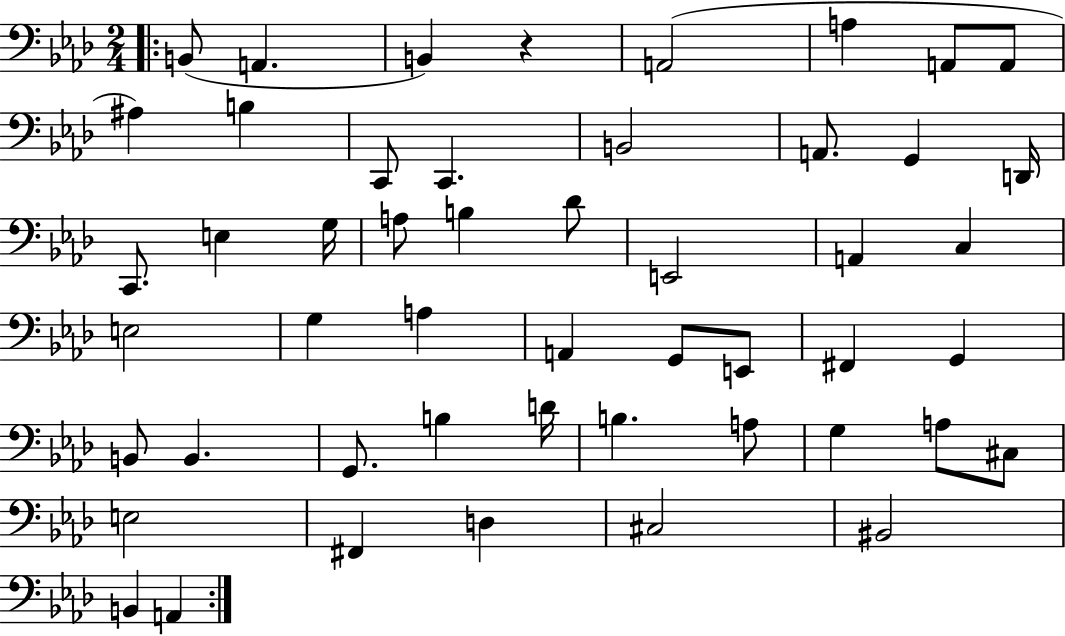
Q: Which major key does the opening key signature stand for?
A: Ab major